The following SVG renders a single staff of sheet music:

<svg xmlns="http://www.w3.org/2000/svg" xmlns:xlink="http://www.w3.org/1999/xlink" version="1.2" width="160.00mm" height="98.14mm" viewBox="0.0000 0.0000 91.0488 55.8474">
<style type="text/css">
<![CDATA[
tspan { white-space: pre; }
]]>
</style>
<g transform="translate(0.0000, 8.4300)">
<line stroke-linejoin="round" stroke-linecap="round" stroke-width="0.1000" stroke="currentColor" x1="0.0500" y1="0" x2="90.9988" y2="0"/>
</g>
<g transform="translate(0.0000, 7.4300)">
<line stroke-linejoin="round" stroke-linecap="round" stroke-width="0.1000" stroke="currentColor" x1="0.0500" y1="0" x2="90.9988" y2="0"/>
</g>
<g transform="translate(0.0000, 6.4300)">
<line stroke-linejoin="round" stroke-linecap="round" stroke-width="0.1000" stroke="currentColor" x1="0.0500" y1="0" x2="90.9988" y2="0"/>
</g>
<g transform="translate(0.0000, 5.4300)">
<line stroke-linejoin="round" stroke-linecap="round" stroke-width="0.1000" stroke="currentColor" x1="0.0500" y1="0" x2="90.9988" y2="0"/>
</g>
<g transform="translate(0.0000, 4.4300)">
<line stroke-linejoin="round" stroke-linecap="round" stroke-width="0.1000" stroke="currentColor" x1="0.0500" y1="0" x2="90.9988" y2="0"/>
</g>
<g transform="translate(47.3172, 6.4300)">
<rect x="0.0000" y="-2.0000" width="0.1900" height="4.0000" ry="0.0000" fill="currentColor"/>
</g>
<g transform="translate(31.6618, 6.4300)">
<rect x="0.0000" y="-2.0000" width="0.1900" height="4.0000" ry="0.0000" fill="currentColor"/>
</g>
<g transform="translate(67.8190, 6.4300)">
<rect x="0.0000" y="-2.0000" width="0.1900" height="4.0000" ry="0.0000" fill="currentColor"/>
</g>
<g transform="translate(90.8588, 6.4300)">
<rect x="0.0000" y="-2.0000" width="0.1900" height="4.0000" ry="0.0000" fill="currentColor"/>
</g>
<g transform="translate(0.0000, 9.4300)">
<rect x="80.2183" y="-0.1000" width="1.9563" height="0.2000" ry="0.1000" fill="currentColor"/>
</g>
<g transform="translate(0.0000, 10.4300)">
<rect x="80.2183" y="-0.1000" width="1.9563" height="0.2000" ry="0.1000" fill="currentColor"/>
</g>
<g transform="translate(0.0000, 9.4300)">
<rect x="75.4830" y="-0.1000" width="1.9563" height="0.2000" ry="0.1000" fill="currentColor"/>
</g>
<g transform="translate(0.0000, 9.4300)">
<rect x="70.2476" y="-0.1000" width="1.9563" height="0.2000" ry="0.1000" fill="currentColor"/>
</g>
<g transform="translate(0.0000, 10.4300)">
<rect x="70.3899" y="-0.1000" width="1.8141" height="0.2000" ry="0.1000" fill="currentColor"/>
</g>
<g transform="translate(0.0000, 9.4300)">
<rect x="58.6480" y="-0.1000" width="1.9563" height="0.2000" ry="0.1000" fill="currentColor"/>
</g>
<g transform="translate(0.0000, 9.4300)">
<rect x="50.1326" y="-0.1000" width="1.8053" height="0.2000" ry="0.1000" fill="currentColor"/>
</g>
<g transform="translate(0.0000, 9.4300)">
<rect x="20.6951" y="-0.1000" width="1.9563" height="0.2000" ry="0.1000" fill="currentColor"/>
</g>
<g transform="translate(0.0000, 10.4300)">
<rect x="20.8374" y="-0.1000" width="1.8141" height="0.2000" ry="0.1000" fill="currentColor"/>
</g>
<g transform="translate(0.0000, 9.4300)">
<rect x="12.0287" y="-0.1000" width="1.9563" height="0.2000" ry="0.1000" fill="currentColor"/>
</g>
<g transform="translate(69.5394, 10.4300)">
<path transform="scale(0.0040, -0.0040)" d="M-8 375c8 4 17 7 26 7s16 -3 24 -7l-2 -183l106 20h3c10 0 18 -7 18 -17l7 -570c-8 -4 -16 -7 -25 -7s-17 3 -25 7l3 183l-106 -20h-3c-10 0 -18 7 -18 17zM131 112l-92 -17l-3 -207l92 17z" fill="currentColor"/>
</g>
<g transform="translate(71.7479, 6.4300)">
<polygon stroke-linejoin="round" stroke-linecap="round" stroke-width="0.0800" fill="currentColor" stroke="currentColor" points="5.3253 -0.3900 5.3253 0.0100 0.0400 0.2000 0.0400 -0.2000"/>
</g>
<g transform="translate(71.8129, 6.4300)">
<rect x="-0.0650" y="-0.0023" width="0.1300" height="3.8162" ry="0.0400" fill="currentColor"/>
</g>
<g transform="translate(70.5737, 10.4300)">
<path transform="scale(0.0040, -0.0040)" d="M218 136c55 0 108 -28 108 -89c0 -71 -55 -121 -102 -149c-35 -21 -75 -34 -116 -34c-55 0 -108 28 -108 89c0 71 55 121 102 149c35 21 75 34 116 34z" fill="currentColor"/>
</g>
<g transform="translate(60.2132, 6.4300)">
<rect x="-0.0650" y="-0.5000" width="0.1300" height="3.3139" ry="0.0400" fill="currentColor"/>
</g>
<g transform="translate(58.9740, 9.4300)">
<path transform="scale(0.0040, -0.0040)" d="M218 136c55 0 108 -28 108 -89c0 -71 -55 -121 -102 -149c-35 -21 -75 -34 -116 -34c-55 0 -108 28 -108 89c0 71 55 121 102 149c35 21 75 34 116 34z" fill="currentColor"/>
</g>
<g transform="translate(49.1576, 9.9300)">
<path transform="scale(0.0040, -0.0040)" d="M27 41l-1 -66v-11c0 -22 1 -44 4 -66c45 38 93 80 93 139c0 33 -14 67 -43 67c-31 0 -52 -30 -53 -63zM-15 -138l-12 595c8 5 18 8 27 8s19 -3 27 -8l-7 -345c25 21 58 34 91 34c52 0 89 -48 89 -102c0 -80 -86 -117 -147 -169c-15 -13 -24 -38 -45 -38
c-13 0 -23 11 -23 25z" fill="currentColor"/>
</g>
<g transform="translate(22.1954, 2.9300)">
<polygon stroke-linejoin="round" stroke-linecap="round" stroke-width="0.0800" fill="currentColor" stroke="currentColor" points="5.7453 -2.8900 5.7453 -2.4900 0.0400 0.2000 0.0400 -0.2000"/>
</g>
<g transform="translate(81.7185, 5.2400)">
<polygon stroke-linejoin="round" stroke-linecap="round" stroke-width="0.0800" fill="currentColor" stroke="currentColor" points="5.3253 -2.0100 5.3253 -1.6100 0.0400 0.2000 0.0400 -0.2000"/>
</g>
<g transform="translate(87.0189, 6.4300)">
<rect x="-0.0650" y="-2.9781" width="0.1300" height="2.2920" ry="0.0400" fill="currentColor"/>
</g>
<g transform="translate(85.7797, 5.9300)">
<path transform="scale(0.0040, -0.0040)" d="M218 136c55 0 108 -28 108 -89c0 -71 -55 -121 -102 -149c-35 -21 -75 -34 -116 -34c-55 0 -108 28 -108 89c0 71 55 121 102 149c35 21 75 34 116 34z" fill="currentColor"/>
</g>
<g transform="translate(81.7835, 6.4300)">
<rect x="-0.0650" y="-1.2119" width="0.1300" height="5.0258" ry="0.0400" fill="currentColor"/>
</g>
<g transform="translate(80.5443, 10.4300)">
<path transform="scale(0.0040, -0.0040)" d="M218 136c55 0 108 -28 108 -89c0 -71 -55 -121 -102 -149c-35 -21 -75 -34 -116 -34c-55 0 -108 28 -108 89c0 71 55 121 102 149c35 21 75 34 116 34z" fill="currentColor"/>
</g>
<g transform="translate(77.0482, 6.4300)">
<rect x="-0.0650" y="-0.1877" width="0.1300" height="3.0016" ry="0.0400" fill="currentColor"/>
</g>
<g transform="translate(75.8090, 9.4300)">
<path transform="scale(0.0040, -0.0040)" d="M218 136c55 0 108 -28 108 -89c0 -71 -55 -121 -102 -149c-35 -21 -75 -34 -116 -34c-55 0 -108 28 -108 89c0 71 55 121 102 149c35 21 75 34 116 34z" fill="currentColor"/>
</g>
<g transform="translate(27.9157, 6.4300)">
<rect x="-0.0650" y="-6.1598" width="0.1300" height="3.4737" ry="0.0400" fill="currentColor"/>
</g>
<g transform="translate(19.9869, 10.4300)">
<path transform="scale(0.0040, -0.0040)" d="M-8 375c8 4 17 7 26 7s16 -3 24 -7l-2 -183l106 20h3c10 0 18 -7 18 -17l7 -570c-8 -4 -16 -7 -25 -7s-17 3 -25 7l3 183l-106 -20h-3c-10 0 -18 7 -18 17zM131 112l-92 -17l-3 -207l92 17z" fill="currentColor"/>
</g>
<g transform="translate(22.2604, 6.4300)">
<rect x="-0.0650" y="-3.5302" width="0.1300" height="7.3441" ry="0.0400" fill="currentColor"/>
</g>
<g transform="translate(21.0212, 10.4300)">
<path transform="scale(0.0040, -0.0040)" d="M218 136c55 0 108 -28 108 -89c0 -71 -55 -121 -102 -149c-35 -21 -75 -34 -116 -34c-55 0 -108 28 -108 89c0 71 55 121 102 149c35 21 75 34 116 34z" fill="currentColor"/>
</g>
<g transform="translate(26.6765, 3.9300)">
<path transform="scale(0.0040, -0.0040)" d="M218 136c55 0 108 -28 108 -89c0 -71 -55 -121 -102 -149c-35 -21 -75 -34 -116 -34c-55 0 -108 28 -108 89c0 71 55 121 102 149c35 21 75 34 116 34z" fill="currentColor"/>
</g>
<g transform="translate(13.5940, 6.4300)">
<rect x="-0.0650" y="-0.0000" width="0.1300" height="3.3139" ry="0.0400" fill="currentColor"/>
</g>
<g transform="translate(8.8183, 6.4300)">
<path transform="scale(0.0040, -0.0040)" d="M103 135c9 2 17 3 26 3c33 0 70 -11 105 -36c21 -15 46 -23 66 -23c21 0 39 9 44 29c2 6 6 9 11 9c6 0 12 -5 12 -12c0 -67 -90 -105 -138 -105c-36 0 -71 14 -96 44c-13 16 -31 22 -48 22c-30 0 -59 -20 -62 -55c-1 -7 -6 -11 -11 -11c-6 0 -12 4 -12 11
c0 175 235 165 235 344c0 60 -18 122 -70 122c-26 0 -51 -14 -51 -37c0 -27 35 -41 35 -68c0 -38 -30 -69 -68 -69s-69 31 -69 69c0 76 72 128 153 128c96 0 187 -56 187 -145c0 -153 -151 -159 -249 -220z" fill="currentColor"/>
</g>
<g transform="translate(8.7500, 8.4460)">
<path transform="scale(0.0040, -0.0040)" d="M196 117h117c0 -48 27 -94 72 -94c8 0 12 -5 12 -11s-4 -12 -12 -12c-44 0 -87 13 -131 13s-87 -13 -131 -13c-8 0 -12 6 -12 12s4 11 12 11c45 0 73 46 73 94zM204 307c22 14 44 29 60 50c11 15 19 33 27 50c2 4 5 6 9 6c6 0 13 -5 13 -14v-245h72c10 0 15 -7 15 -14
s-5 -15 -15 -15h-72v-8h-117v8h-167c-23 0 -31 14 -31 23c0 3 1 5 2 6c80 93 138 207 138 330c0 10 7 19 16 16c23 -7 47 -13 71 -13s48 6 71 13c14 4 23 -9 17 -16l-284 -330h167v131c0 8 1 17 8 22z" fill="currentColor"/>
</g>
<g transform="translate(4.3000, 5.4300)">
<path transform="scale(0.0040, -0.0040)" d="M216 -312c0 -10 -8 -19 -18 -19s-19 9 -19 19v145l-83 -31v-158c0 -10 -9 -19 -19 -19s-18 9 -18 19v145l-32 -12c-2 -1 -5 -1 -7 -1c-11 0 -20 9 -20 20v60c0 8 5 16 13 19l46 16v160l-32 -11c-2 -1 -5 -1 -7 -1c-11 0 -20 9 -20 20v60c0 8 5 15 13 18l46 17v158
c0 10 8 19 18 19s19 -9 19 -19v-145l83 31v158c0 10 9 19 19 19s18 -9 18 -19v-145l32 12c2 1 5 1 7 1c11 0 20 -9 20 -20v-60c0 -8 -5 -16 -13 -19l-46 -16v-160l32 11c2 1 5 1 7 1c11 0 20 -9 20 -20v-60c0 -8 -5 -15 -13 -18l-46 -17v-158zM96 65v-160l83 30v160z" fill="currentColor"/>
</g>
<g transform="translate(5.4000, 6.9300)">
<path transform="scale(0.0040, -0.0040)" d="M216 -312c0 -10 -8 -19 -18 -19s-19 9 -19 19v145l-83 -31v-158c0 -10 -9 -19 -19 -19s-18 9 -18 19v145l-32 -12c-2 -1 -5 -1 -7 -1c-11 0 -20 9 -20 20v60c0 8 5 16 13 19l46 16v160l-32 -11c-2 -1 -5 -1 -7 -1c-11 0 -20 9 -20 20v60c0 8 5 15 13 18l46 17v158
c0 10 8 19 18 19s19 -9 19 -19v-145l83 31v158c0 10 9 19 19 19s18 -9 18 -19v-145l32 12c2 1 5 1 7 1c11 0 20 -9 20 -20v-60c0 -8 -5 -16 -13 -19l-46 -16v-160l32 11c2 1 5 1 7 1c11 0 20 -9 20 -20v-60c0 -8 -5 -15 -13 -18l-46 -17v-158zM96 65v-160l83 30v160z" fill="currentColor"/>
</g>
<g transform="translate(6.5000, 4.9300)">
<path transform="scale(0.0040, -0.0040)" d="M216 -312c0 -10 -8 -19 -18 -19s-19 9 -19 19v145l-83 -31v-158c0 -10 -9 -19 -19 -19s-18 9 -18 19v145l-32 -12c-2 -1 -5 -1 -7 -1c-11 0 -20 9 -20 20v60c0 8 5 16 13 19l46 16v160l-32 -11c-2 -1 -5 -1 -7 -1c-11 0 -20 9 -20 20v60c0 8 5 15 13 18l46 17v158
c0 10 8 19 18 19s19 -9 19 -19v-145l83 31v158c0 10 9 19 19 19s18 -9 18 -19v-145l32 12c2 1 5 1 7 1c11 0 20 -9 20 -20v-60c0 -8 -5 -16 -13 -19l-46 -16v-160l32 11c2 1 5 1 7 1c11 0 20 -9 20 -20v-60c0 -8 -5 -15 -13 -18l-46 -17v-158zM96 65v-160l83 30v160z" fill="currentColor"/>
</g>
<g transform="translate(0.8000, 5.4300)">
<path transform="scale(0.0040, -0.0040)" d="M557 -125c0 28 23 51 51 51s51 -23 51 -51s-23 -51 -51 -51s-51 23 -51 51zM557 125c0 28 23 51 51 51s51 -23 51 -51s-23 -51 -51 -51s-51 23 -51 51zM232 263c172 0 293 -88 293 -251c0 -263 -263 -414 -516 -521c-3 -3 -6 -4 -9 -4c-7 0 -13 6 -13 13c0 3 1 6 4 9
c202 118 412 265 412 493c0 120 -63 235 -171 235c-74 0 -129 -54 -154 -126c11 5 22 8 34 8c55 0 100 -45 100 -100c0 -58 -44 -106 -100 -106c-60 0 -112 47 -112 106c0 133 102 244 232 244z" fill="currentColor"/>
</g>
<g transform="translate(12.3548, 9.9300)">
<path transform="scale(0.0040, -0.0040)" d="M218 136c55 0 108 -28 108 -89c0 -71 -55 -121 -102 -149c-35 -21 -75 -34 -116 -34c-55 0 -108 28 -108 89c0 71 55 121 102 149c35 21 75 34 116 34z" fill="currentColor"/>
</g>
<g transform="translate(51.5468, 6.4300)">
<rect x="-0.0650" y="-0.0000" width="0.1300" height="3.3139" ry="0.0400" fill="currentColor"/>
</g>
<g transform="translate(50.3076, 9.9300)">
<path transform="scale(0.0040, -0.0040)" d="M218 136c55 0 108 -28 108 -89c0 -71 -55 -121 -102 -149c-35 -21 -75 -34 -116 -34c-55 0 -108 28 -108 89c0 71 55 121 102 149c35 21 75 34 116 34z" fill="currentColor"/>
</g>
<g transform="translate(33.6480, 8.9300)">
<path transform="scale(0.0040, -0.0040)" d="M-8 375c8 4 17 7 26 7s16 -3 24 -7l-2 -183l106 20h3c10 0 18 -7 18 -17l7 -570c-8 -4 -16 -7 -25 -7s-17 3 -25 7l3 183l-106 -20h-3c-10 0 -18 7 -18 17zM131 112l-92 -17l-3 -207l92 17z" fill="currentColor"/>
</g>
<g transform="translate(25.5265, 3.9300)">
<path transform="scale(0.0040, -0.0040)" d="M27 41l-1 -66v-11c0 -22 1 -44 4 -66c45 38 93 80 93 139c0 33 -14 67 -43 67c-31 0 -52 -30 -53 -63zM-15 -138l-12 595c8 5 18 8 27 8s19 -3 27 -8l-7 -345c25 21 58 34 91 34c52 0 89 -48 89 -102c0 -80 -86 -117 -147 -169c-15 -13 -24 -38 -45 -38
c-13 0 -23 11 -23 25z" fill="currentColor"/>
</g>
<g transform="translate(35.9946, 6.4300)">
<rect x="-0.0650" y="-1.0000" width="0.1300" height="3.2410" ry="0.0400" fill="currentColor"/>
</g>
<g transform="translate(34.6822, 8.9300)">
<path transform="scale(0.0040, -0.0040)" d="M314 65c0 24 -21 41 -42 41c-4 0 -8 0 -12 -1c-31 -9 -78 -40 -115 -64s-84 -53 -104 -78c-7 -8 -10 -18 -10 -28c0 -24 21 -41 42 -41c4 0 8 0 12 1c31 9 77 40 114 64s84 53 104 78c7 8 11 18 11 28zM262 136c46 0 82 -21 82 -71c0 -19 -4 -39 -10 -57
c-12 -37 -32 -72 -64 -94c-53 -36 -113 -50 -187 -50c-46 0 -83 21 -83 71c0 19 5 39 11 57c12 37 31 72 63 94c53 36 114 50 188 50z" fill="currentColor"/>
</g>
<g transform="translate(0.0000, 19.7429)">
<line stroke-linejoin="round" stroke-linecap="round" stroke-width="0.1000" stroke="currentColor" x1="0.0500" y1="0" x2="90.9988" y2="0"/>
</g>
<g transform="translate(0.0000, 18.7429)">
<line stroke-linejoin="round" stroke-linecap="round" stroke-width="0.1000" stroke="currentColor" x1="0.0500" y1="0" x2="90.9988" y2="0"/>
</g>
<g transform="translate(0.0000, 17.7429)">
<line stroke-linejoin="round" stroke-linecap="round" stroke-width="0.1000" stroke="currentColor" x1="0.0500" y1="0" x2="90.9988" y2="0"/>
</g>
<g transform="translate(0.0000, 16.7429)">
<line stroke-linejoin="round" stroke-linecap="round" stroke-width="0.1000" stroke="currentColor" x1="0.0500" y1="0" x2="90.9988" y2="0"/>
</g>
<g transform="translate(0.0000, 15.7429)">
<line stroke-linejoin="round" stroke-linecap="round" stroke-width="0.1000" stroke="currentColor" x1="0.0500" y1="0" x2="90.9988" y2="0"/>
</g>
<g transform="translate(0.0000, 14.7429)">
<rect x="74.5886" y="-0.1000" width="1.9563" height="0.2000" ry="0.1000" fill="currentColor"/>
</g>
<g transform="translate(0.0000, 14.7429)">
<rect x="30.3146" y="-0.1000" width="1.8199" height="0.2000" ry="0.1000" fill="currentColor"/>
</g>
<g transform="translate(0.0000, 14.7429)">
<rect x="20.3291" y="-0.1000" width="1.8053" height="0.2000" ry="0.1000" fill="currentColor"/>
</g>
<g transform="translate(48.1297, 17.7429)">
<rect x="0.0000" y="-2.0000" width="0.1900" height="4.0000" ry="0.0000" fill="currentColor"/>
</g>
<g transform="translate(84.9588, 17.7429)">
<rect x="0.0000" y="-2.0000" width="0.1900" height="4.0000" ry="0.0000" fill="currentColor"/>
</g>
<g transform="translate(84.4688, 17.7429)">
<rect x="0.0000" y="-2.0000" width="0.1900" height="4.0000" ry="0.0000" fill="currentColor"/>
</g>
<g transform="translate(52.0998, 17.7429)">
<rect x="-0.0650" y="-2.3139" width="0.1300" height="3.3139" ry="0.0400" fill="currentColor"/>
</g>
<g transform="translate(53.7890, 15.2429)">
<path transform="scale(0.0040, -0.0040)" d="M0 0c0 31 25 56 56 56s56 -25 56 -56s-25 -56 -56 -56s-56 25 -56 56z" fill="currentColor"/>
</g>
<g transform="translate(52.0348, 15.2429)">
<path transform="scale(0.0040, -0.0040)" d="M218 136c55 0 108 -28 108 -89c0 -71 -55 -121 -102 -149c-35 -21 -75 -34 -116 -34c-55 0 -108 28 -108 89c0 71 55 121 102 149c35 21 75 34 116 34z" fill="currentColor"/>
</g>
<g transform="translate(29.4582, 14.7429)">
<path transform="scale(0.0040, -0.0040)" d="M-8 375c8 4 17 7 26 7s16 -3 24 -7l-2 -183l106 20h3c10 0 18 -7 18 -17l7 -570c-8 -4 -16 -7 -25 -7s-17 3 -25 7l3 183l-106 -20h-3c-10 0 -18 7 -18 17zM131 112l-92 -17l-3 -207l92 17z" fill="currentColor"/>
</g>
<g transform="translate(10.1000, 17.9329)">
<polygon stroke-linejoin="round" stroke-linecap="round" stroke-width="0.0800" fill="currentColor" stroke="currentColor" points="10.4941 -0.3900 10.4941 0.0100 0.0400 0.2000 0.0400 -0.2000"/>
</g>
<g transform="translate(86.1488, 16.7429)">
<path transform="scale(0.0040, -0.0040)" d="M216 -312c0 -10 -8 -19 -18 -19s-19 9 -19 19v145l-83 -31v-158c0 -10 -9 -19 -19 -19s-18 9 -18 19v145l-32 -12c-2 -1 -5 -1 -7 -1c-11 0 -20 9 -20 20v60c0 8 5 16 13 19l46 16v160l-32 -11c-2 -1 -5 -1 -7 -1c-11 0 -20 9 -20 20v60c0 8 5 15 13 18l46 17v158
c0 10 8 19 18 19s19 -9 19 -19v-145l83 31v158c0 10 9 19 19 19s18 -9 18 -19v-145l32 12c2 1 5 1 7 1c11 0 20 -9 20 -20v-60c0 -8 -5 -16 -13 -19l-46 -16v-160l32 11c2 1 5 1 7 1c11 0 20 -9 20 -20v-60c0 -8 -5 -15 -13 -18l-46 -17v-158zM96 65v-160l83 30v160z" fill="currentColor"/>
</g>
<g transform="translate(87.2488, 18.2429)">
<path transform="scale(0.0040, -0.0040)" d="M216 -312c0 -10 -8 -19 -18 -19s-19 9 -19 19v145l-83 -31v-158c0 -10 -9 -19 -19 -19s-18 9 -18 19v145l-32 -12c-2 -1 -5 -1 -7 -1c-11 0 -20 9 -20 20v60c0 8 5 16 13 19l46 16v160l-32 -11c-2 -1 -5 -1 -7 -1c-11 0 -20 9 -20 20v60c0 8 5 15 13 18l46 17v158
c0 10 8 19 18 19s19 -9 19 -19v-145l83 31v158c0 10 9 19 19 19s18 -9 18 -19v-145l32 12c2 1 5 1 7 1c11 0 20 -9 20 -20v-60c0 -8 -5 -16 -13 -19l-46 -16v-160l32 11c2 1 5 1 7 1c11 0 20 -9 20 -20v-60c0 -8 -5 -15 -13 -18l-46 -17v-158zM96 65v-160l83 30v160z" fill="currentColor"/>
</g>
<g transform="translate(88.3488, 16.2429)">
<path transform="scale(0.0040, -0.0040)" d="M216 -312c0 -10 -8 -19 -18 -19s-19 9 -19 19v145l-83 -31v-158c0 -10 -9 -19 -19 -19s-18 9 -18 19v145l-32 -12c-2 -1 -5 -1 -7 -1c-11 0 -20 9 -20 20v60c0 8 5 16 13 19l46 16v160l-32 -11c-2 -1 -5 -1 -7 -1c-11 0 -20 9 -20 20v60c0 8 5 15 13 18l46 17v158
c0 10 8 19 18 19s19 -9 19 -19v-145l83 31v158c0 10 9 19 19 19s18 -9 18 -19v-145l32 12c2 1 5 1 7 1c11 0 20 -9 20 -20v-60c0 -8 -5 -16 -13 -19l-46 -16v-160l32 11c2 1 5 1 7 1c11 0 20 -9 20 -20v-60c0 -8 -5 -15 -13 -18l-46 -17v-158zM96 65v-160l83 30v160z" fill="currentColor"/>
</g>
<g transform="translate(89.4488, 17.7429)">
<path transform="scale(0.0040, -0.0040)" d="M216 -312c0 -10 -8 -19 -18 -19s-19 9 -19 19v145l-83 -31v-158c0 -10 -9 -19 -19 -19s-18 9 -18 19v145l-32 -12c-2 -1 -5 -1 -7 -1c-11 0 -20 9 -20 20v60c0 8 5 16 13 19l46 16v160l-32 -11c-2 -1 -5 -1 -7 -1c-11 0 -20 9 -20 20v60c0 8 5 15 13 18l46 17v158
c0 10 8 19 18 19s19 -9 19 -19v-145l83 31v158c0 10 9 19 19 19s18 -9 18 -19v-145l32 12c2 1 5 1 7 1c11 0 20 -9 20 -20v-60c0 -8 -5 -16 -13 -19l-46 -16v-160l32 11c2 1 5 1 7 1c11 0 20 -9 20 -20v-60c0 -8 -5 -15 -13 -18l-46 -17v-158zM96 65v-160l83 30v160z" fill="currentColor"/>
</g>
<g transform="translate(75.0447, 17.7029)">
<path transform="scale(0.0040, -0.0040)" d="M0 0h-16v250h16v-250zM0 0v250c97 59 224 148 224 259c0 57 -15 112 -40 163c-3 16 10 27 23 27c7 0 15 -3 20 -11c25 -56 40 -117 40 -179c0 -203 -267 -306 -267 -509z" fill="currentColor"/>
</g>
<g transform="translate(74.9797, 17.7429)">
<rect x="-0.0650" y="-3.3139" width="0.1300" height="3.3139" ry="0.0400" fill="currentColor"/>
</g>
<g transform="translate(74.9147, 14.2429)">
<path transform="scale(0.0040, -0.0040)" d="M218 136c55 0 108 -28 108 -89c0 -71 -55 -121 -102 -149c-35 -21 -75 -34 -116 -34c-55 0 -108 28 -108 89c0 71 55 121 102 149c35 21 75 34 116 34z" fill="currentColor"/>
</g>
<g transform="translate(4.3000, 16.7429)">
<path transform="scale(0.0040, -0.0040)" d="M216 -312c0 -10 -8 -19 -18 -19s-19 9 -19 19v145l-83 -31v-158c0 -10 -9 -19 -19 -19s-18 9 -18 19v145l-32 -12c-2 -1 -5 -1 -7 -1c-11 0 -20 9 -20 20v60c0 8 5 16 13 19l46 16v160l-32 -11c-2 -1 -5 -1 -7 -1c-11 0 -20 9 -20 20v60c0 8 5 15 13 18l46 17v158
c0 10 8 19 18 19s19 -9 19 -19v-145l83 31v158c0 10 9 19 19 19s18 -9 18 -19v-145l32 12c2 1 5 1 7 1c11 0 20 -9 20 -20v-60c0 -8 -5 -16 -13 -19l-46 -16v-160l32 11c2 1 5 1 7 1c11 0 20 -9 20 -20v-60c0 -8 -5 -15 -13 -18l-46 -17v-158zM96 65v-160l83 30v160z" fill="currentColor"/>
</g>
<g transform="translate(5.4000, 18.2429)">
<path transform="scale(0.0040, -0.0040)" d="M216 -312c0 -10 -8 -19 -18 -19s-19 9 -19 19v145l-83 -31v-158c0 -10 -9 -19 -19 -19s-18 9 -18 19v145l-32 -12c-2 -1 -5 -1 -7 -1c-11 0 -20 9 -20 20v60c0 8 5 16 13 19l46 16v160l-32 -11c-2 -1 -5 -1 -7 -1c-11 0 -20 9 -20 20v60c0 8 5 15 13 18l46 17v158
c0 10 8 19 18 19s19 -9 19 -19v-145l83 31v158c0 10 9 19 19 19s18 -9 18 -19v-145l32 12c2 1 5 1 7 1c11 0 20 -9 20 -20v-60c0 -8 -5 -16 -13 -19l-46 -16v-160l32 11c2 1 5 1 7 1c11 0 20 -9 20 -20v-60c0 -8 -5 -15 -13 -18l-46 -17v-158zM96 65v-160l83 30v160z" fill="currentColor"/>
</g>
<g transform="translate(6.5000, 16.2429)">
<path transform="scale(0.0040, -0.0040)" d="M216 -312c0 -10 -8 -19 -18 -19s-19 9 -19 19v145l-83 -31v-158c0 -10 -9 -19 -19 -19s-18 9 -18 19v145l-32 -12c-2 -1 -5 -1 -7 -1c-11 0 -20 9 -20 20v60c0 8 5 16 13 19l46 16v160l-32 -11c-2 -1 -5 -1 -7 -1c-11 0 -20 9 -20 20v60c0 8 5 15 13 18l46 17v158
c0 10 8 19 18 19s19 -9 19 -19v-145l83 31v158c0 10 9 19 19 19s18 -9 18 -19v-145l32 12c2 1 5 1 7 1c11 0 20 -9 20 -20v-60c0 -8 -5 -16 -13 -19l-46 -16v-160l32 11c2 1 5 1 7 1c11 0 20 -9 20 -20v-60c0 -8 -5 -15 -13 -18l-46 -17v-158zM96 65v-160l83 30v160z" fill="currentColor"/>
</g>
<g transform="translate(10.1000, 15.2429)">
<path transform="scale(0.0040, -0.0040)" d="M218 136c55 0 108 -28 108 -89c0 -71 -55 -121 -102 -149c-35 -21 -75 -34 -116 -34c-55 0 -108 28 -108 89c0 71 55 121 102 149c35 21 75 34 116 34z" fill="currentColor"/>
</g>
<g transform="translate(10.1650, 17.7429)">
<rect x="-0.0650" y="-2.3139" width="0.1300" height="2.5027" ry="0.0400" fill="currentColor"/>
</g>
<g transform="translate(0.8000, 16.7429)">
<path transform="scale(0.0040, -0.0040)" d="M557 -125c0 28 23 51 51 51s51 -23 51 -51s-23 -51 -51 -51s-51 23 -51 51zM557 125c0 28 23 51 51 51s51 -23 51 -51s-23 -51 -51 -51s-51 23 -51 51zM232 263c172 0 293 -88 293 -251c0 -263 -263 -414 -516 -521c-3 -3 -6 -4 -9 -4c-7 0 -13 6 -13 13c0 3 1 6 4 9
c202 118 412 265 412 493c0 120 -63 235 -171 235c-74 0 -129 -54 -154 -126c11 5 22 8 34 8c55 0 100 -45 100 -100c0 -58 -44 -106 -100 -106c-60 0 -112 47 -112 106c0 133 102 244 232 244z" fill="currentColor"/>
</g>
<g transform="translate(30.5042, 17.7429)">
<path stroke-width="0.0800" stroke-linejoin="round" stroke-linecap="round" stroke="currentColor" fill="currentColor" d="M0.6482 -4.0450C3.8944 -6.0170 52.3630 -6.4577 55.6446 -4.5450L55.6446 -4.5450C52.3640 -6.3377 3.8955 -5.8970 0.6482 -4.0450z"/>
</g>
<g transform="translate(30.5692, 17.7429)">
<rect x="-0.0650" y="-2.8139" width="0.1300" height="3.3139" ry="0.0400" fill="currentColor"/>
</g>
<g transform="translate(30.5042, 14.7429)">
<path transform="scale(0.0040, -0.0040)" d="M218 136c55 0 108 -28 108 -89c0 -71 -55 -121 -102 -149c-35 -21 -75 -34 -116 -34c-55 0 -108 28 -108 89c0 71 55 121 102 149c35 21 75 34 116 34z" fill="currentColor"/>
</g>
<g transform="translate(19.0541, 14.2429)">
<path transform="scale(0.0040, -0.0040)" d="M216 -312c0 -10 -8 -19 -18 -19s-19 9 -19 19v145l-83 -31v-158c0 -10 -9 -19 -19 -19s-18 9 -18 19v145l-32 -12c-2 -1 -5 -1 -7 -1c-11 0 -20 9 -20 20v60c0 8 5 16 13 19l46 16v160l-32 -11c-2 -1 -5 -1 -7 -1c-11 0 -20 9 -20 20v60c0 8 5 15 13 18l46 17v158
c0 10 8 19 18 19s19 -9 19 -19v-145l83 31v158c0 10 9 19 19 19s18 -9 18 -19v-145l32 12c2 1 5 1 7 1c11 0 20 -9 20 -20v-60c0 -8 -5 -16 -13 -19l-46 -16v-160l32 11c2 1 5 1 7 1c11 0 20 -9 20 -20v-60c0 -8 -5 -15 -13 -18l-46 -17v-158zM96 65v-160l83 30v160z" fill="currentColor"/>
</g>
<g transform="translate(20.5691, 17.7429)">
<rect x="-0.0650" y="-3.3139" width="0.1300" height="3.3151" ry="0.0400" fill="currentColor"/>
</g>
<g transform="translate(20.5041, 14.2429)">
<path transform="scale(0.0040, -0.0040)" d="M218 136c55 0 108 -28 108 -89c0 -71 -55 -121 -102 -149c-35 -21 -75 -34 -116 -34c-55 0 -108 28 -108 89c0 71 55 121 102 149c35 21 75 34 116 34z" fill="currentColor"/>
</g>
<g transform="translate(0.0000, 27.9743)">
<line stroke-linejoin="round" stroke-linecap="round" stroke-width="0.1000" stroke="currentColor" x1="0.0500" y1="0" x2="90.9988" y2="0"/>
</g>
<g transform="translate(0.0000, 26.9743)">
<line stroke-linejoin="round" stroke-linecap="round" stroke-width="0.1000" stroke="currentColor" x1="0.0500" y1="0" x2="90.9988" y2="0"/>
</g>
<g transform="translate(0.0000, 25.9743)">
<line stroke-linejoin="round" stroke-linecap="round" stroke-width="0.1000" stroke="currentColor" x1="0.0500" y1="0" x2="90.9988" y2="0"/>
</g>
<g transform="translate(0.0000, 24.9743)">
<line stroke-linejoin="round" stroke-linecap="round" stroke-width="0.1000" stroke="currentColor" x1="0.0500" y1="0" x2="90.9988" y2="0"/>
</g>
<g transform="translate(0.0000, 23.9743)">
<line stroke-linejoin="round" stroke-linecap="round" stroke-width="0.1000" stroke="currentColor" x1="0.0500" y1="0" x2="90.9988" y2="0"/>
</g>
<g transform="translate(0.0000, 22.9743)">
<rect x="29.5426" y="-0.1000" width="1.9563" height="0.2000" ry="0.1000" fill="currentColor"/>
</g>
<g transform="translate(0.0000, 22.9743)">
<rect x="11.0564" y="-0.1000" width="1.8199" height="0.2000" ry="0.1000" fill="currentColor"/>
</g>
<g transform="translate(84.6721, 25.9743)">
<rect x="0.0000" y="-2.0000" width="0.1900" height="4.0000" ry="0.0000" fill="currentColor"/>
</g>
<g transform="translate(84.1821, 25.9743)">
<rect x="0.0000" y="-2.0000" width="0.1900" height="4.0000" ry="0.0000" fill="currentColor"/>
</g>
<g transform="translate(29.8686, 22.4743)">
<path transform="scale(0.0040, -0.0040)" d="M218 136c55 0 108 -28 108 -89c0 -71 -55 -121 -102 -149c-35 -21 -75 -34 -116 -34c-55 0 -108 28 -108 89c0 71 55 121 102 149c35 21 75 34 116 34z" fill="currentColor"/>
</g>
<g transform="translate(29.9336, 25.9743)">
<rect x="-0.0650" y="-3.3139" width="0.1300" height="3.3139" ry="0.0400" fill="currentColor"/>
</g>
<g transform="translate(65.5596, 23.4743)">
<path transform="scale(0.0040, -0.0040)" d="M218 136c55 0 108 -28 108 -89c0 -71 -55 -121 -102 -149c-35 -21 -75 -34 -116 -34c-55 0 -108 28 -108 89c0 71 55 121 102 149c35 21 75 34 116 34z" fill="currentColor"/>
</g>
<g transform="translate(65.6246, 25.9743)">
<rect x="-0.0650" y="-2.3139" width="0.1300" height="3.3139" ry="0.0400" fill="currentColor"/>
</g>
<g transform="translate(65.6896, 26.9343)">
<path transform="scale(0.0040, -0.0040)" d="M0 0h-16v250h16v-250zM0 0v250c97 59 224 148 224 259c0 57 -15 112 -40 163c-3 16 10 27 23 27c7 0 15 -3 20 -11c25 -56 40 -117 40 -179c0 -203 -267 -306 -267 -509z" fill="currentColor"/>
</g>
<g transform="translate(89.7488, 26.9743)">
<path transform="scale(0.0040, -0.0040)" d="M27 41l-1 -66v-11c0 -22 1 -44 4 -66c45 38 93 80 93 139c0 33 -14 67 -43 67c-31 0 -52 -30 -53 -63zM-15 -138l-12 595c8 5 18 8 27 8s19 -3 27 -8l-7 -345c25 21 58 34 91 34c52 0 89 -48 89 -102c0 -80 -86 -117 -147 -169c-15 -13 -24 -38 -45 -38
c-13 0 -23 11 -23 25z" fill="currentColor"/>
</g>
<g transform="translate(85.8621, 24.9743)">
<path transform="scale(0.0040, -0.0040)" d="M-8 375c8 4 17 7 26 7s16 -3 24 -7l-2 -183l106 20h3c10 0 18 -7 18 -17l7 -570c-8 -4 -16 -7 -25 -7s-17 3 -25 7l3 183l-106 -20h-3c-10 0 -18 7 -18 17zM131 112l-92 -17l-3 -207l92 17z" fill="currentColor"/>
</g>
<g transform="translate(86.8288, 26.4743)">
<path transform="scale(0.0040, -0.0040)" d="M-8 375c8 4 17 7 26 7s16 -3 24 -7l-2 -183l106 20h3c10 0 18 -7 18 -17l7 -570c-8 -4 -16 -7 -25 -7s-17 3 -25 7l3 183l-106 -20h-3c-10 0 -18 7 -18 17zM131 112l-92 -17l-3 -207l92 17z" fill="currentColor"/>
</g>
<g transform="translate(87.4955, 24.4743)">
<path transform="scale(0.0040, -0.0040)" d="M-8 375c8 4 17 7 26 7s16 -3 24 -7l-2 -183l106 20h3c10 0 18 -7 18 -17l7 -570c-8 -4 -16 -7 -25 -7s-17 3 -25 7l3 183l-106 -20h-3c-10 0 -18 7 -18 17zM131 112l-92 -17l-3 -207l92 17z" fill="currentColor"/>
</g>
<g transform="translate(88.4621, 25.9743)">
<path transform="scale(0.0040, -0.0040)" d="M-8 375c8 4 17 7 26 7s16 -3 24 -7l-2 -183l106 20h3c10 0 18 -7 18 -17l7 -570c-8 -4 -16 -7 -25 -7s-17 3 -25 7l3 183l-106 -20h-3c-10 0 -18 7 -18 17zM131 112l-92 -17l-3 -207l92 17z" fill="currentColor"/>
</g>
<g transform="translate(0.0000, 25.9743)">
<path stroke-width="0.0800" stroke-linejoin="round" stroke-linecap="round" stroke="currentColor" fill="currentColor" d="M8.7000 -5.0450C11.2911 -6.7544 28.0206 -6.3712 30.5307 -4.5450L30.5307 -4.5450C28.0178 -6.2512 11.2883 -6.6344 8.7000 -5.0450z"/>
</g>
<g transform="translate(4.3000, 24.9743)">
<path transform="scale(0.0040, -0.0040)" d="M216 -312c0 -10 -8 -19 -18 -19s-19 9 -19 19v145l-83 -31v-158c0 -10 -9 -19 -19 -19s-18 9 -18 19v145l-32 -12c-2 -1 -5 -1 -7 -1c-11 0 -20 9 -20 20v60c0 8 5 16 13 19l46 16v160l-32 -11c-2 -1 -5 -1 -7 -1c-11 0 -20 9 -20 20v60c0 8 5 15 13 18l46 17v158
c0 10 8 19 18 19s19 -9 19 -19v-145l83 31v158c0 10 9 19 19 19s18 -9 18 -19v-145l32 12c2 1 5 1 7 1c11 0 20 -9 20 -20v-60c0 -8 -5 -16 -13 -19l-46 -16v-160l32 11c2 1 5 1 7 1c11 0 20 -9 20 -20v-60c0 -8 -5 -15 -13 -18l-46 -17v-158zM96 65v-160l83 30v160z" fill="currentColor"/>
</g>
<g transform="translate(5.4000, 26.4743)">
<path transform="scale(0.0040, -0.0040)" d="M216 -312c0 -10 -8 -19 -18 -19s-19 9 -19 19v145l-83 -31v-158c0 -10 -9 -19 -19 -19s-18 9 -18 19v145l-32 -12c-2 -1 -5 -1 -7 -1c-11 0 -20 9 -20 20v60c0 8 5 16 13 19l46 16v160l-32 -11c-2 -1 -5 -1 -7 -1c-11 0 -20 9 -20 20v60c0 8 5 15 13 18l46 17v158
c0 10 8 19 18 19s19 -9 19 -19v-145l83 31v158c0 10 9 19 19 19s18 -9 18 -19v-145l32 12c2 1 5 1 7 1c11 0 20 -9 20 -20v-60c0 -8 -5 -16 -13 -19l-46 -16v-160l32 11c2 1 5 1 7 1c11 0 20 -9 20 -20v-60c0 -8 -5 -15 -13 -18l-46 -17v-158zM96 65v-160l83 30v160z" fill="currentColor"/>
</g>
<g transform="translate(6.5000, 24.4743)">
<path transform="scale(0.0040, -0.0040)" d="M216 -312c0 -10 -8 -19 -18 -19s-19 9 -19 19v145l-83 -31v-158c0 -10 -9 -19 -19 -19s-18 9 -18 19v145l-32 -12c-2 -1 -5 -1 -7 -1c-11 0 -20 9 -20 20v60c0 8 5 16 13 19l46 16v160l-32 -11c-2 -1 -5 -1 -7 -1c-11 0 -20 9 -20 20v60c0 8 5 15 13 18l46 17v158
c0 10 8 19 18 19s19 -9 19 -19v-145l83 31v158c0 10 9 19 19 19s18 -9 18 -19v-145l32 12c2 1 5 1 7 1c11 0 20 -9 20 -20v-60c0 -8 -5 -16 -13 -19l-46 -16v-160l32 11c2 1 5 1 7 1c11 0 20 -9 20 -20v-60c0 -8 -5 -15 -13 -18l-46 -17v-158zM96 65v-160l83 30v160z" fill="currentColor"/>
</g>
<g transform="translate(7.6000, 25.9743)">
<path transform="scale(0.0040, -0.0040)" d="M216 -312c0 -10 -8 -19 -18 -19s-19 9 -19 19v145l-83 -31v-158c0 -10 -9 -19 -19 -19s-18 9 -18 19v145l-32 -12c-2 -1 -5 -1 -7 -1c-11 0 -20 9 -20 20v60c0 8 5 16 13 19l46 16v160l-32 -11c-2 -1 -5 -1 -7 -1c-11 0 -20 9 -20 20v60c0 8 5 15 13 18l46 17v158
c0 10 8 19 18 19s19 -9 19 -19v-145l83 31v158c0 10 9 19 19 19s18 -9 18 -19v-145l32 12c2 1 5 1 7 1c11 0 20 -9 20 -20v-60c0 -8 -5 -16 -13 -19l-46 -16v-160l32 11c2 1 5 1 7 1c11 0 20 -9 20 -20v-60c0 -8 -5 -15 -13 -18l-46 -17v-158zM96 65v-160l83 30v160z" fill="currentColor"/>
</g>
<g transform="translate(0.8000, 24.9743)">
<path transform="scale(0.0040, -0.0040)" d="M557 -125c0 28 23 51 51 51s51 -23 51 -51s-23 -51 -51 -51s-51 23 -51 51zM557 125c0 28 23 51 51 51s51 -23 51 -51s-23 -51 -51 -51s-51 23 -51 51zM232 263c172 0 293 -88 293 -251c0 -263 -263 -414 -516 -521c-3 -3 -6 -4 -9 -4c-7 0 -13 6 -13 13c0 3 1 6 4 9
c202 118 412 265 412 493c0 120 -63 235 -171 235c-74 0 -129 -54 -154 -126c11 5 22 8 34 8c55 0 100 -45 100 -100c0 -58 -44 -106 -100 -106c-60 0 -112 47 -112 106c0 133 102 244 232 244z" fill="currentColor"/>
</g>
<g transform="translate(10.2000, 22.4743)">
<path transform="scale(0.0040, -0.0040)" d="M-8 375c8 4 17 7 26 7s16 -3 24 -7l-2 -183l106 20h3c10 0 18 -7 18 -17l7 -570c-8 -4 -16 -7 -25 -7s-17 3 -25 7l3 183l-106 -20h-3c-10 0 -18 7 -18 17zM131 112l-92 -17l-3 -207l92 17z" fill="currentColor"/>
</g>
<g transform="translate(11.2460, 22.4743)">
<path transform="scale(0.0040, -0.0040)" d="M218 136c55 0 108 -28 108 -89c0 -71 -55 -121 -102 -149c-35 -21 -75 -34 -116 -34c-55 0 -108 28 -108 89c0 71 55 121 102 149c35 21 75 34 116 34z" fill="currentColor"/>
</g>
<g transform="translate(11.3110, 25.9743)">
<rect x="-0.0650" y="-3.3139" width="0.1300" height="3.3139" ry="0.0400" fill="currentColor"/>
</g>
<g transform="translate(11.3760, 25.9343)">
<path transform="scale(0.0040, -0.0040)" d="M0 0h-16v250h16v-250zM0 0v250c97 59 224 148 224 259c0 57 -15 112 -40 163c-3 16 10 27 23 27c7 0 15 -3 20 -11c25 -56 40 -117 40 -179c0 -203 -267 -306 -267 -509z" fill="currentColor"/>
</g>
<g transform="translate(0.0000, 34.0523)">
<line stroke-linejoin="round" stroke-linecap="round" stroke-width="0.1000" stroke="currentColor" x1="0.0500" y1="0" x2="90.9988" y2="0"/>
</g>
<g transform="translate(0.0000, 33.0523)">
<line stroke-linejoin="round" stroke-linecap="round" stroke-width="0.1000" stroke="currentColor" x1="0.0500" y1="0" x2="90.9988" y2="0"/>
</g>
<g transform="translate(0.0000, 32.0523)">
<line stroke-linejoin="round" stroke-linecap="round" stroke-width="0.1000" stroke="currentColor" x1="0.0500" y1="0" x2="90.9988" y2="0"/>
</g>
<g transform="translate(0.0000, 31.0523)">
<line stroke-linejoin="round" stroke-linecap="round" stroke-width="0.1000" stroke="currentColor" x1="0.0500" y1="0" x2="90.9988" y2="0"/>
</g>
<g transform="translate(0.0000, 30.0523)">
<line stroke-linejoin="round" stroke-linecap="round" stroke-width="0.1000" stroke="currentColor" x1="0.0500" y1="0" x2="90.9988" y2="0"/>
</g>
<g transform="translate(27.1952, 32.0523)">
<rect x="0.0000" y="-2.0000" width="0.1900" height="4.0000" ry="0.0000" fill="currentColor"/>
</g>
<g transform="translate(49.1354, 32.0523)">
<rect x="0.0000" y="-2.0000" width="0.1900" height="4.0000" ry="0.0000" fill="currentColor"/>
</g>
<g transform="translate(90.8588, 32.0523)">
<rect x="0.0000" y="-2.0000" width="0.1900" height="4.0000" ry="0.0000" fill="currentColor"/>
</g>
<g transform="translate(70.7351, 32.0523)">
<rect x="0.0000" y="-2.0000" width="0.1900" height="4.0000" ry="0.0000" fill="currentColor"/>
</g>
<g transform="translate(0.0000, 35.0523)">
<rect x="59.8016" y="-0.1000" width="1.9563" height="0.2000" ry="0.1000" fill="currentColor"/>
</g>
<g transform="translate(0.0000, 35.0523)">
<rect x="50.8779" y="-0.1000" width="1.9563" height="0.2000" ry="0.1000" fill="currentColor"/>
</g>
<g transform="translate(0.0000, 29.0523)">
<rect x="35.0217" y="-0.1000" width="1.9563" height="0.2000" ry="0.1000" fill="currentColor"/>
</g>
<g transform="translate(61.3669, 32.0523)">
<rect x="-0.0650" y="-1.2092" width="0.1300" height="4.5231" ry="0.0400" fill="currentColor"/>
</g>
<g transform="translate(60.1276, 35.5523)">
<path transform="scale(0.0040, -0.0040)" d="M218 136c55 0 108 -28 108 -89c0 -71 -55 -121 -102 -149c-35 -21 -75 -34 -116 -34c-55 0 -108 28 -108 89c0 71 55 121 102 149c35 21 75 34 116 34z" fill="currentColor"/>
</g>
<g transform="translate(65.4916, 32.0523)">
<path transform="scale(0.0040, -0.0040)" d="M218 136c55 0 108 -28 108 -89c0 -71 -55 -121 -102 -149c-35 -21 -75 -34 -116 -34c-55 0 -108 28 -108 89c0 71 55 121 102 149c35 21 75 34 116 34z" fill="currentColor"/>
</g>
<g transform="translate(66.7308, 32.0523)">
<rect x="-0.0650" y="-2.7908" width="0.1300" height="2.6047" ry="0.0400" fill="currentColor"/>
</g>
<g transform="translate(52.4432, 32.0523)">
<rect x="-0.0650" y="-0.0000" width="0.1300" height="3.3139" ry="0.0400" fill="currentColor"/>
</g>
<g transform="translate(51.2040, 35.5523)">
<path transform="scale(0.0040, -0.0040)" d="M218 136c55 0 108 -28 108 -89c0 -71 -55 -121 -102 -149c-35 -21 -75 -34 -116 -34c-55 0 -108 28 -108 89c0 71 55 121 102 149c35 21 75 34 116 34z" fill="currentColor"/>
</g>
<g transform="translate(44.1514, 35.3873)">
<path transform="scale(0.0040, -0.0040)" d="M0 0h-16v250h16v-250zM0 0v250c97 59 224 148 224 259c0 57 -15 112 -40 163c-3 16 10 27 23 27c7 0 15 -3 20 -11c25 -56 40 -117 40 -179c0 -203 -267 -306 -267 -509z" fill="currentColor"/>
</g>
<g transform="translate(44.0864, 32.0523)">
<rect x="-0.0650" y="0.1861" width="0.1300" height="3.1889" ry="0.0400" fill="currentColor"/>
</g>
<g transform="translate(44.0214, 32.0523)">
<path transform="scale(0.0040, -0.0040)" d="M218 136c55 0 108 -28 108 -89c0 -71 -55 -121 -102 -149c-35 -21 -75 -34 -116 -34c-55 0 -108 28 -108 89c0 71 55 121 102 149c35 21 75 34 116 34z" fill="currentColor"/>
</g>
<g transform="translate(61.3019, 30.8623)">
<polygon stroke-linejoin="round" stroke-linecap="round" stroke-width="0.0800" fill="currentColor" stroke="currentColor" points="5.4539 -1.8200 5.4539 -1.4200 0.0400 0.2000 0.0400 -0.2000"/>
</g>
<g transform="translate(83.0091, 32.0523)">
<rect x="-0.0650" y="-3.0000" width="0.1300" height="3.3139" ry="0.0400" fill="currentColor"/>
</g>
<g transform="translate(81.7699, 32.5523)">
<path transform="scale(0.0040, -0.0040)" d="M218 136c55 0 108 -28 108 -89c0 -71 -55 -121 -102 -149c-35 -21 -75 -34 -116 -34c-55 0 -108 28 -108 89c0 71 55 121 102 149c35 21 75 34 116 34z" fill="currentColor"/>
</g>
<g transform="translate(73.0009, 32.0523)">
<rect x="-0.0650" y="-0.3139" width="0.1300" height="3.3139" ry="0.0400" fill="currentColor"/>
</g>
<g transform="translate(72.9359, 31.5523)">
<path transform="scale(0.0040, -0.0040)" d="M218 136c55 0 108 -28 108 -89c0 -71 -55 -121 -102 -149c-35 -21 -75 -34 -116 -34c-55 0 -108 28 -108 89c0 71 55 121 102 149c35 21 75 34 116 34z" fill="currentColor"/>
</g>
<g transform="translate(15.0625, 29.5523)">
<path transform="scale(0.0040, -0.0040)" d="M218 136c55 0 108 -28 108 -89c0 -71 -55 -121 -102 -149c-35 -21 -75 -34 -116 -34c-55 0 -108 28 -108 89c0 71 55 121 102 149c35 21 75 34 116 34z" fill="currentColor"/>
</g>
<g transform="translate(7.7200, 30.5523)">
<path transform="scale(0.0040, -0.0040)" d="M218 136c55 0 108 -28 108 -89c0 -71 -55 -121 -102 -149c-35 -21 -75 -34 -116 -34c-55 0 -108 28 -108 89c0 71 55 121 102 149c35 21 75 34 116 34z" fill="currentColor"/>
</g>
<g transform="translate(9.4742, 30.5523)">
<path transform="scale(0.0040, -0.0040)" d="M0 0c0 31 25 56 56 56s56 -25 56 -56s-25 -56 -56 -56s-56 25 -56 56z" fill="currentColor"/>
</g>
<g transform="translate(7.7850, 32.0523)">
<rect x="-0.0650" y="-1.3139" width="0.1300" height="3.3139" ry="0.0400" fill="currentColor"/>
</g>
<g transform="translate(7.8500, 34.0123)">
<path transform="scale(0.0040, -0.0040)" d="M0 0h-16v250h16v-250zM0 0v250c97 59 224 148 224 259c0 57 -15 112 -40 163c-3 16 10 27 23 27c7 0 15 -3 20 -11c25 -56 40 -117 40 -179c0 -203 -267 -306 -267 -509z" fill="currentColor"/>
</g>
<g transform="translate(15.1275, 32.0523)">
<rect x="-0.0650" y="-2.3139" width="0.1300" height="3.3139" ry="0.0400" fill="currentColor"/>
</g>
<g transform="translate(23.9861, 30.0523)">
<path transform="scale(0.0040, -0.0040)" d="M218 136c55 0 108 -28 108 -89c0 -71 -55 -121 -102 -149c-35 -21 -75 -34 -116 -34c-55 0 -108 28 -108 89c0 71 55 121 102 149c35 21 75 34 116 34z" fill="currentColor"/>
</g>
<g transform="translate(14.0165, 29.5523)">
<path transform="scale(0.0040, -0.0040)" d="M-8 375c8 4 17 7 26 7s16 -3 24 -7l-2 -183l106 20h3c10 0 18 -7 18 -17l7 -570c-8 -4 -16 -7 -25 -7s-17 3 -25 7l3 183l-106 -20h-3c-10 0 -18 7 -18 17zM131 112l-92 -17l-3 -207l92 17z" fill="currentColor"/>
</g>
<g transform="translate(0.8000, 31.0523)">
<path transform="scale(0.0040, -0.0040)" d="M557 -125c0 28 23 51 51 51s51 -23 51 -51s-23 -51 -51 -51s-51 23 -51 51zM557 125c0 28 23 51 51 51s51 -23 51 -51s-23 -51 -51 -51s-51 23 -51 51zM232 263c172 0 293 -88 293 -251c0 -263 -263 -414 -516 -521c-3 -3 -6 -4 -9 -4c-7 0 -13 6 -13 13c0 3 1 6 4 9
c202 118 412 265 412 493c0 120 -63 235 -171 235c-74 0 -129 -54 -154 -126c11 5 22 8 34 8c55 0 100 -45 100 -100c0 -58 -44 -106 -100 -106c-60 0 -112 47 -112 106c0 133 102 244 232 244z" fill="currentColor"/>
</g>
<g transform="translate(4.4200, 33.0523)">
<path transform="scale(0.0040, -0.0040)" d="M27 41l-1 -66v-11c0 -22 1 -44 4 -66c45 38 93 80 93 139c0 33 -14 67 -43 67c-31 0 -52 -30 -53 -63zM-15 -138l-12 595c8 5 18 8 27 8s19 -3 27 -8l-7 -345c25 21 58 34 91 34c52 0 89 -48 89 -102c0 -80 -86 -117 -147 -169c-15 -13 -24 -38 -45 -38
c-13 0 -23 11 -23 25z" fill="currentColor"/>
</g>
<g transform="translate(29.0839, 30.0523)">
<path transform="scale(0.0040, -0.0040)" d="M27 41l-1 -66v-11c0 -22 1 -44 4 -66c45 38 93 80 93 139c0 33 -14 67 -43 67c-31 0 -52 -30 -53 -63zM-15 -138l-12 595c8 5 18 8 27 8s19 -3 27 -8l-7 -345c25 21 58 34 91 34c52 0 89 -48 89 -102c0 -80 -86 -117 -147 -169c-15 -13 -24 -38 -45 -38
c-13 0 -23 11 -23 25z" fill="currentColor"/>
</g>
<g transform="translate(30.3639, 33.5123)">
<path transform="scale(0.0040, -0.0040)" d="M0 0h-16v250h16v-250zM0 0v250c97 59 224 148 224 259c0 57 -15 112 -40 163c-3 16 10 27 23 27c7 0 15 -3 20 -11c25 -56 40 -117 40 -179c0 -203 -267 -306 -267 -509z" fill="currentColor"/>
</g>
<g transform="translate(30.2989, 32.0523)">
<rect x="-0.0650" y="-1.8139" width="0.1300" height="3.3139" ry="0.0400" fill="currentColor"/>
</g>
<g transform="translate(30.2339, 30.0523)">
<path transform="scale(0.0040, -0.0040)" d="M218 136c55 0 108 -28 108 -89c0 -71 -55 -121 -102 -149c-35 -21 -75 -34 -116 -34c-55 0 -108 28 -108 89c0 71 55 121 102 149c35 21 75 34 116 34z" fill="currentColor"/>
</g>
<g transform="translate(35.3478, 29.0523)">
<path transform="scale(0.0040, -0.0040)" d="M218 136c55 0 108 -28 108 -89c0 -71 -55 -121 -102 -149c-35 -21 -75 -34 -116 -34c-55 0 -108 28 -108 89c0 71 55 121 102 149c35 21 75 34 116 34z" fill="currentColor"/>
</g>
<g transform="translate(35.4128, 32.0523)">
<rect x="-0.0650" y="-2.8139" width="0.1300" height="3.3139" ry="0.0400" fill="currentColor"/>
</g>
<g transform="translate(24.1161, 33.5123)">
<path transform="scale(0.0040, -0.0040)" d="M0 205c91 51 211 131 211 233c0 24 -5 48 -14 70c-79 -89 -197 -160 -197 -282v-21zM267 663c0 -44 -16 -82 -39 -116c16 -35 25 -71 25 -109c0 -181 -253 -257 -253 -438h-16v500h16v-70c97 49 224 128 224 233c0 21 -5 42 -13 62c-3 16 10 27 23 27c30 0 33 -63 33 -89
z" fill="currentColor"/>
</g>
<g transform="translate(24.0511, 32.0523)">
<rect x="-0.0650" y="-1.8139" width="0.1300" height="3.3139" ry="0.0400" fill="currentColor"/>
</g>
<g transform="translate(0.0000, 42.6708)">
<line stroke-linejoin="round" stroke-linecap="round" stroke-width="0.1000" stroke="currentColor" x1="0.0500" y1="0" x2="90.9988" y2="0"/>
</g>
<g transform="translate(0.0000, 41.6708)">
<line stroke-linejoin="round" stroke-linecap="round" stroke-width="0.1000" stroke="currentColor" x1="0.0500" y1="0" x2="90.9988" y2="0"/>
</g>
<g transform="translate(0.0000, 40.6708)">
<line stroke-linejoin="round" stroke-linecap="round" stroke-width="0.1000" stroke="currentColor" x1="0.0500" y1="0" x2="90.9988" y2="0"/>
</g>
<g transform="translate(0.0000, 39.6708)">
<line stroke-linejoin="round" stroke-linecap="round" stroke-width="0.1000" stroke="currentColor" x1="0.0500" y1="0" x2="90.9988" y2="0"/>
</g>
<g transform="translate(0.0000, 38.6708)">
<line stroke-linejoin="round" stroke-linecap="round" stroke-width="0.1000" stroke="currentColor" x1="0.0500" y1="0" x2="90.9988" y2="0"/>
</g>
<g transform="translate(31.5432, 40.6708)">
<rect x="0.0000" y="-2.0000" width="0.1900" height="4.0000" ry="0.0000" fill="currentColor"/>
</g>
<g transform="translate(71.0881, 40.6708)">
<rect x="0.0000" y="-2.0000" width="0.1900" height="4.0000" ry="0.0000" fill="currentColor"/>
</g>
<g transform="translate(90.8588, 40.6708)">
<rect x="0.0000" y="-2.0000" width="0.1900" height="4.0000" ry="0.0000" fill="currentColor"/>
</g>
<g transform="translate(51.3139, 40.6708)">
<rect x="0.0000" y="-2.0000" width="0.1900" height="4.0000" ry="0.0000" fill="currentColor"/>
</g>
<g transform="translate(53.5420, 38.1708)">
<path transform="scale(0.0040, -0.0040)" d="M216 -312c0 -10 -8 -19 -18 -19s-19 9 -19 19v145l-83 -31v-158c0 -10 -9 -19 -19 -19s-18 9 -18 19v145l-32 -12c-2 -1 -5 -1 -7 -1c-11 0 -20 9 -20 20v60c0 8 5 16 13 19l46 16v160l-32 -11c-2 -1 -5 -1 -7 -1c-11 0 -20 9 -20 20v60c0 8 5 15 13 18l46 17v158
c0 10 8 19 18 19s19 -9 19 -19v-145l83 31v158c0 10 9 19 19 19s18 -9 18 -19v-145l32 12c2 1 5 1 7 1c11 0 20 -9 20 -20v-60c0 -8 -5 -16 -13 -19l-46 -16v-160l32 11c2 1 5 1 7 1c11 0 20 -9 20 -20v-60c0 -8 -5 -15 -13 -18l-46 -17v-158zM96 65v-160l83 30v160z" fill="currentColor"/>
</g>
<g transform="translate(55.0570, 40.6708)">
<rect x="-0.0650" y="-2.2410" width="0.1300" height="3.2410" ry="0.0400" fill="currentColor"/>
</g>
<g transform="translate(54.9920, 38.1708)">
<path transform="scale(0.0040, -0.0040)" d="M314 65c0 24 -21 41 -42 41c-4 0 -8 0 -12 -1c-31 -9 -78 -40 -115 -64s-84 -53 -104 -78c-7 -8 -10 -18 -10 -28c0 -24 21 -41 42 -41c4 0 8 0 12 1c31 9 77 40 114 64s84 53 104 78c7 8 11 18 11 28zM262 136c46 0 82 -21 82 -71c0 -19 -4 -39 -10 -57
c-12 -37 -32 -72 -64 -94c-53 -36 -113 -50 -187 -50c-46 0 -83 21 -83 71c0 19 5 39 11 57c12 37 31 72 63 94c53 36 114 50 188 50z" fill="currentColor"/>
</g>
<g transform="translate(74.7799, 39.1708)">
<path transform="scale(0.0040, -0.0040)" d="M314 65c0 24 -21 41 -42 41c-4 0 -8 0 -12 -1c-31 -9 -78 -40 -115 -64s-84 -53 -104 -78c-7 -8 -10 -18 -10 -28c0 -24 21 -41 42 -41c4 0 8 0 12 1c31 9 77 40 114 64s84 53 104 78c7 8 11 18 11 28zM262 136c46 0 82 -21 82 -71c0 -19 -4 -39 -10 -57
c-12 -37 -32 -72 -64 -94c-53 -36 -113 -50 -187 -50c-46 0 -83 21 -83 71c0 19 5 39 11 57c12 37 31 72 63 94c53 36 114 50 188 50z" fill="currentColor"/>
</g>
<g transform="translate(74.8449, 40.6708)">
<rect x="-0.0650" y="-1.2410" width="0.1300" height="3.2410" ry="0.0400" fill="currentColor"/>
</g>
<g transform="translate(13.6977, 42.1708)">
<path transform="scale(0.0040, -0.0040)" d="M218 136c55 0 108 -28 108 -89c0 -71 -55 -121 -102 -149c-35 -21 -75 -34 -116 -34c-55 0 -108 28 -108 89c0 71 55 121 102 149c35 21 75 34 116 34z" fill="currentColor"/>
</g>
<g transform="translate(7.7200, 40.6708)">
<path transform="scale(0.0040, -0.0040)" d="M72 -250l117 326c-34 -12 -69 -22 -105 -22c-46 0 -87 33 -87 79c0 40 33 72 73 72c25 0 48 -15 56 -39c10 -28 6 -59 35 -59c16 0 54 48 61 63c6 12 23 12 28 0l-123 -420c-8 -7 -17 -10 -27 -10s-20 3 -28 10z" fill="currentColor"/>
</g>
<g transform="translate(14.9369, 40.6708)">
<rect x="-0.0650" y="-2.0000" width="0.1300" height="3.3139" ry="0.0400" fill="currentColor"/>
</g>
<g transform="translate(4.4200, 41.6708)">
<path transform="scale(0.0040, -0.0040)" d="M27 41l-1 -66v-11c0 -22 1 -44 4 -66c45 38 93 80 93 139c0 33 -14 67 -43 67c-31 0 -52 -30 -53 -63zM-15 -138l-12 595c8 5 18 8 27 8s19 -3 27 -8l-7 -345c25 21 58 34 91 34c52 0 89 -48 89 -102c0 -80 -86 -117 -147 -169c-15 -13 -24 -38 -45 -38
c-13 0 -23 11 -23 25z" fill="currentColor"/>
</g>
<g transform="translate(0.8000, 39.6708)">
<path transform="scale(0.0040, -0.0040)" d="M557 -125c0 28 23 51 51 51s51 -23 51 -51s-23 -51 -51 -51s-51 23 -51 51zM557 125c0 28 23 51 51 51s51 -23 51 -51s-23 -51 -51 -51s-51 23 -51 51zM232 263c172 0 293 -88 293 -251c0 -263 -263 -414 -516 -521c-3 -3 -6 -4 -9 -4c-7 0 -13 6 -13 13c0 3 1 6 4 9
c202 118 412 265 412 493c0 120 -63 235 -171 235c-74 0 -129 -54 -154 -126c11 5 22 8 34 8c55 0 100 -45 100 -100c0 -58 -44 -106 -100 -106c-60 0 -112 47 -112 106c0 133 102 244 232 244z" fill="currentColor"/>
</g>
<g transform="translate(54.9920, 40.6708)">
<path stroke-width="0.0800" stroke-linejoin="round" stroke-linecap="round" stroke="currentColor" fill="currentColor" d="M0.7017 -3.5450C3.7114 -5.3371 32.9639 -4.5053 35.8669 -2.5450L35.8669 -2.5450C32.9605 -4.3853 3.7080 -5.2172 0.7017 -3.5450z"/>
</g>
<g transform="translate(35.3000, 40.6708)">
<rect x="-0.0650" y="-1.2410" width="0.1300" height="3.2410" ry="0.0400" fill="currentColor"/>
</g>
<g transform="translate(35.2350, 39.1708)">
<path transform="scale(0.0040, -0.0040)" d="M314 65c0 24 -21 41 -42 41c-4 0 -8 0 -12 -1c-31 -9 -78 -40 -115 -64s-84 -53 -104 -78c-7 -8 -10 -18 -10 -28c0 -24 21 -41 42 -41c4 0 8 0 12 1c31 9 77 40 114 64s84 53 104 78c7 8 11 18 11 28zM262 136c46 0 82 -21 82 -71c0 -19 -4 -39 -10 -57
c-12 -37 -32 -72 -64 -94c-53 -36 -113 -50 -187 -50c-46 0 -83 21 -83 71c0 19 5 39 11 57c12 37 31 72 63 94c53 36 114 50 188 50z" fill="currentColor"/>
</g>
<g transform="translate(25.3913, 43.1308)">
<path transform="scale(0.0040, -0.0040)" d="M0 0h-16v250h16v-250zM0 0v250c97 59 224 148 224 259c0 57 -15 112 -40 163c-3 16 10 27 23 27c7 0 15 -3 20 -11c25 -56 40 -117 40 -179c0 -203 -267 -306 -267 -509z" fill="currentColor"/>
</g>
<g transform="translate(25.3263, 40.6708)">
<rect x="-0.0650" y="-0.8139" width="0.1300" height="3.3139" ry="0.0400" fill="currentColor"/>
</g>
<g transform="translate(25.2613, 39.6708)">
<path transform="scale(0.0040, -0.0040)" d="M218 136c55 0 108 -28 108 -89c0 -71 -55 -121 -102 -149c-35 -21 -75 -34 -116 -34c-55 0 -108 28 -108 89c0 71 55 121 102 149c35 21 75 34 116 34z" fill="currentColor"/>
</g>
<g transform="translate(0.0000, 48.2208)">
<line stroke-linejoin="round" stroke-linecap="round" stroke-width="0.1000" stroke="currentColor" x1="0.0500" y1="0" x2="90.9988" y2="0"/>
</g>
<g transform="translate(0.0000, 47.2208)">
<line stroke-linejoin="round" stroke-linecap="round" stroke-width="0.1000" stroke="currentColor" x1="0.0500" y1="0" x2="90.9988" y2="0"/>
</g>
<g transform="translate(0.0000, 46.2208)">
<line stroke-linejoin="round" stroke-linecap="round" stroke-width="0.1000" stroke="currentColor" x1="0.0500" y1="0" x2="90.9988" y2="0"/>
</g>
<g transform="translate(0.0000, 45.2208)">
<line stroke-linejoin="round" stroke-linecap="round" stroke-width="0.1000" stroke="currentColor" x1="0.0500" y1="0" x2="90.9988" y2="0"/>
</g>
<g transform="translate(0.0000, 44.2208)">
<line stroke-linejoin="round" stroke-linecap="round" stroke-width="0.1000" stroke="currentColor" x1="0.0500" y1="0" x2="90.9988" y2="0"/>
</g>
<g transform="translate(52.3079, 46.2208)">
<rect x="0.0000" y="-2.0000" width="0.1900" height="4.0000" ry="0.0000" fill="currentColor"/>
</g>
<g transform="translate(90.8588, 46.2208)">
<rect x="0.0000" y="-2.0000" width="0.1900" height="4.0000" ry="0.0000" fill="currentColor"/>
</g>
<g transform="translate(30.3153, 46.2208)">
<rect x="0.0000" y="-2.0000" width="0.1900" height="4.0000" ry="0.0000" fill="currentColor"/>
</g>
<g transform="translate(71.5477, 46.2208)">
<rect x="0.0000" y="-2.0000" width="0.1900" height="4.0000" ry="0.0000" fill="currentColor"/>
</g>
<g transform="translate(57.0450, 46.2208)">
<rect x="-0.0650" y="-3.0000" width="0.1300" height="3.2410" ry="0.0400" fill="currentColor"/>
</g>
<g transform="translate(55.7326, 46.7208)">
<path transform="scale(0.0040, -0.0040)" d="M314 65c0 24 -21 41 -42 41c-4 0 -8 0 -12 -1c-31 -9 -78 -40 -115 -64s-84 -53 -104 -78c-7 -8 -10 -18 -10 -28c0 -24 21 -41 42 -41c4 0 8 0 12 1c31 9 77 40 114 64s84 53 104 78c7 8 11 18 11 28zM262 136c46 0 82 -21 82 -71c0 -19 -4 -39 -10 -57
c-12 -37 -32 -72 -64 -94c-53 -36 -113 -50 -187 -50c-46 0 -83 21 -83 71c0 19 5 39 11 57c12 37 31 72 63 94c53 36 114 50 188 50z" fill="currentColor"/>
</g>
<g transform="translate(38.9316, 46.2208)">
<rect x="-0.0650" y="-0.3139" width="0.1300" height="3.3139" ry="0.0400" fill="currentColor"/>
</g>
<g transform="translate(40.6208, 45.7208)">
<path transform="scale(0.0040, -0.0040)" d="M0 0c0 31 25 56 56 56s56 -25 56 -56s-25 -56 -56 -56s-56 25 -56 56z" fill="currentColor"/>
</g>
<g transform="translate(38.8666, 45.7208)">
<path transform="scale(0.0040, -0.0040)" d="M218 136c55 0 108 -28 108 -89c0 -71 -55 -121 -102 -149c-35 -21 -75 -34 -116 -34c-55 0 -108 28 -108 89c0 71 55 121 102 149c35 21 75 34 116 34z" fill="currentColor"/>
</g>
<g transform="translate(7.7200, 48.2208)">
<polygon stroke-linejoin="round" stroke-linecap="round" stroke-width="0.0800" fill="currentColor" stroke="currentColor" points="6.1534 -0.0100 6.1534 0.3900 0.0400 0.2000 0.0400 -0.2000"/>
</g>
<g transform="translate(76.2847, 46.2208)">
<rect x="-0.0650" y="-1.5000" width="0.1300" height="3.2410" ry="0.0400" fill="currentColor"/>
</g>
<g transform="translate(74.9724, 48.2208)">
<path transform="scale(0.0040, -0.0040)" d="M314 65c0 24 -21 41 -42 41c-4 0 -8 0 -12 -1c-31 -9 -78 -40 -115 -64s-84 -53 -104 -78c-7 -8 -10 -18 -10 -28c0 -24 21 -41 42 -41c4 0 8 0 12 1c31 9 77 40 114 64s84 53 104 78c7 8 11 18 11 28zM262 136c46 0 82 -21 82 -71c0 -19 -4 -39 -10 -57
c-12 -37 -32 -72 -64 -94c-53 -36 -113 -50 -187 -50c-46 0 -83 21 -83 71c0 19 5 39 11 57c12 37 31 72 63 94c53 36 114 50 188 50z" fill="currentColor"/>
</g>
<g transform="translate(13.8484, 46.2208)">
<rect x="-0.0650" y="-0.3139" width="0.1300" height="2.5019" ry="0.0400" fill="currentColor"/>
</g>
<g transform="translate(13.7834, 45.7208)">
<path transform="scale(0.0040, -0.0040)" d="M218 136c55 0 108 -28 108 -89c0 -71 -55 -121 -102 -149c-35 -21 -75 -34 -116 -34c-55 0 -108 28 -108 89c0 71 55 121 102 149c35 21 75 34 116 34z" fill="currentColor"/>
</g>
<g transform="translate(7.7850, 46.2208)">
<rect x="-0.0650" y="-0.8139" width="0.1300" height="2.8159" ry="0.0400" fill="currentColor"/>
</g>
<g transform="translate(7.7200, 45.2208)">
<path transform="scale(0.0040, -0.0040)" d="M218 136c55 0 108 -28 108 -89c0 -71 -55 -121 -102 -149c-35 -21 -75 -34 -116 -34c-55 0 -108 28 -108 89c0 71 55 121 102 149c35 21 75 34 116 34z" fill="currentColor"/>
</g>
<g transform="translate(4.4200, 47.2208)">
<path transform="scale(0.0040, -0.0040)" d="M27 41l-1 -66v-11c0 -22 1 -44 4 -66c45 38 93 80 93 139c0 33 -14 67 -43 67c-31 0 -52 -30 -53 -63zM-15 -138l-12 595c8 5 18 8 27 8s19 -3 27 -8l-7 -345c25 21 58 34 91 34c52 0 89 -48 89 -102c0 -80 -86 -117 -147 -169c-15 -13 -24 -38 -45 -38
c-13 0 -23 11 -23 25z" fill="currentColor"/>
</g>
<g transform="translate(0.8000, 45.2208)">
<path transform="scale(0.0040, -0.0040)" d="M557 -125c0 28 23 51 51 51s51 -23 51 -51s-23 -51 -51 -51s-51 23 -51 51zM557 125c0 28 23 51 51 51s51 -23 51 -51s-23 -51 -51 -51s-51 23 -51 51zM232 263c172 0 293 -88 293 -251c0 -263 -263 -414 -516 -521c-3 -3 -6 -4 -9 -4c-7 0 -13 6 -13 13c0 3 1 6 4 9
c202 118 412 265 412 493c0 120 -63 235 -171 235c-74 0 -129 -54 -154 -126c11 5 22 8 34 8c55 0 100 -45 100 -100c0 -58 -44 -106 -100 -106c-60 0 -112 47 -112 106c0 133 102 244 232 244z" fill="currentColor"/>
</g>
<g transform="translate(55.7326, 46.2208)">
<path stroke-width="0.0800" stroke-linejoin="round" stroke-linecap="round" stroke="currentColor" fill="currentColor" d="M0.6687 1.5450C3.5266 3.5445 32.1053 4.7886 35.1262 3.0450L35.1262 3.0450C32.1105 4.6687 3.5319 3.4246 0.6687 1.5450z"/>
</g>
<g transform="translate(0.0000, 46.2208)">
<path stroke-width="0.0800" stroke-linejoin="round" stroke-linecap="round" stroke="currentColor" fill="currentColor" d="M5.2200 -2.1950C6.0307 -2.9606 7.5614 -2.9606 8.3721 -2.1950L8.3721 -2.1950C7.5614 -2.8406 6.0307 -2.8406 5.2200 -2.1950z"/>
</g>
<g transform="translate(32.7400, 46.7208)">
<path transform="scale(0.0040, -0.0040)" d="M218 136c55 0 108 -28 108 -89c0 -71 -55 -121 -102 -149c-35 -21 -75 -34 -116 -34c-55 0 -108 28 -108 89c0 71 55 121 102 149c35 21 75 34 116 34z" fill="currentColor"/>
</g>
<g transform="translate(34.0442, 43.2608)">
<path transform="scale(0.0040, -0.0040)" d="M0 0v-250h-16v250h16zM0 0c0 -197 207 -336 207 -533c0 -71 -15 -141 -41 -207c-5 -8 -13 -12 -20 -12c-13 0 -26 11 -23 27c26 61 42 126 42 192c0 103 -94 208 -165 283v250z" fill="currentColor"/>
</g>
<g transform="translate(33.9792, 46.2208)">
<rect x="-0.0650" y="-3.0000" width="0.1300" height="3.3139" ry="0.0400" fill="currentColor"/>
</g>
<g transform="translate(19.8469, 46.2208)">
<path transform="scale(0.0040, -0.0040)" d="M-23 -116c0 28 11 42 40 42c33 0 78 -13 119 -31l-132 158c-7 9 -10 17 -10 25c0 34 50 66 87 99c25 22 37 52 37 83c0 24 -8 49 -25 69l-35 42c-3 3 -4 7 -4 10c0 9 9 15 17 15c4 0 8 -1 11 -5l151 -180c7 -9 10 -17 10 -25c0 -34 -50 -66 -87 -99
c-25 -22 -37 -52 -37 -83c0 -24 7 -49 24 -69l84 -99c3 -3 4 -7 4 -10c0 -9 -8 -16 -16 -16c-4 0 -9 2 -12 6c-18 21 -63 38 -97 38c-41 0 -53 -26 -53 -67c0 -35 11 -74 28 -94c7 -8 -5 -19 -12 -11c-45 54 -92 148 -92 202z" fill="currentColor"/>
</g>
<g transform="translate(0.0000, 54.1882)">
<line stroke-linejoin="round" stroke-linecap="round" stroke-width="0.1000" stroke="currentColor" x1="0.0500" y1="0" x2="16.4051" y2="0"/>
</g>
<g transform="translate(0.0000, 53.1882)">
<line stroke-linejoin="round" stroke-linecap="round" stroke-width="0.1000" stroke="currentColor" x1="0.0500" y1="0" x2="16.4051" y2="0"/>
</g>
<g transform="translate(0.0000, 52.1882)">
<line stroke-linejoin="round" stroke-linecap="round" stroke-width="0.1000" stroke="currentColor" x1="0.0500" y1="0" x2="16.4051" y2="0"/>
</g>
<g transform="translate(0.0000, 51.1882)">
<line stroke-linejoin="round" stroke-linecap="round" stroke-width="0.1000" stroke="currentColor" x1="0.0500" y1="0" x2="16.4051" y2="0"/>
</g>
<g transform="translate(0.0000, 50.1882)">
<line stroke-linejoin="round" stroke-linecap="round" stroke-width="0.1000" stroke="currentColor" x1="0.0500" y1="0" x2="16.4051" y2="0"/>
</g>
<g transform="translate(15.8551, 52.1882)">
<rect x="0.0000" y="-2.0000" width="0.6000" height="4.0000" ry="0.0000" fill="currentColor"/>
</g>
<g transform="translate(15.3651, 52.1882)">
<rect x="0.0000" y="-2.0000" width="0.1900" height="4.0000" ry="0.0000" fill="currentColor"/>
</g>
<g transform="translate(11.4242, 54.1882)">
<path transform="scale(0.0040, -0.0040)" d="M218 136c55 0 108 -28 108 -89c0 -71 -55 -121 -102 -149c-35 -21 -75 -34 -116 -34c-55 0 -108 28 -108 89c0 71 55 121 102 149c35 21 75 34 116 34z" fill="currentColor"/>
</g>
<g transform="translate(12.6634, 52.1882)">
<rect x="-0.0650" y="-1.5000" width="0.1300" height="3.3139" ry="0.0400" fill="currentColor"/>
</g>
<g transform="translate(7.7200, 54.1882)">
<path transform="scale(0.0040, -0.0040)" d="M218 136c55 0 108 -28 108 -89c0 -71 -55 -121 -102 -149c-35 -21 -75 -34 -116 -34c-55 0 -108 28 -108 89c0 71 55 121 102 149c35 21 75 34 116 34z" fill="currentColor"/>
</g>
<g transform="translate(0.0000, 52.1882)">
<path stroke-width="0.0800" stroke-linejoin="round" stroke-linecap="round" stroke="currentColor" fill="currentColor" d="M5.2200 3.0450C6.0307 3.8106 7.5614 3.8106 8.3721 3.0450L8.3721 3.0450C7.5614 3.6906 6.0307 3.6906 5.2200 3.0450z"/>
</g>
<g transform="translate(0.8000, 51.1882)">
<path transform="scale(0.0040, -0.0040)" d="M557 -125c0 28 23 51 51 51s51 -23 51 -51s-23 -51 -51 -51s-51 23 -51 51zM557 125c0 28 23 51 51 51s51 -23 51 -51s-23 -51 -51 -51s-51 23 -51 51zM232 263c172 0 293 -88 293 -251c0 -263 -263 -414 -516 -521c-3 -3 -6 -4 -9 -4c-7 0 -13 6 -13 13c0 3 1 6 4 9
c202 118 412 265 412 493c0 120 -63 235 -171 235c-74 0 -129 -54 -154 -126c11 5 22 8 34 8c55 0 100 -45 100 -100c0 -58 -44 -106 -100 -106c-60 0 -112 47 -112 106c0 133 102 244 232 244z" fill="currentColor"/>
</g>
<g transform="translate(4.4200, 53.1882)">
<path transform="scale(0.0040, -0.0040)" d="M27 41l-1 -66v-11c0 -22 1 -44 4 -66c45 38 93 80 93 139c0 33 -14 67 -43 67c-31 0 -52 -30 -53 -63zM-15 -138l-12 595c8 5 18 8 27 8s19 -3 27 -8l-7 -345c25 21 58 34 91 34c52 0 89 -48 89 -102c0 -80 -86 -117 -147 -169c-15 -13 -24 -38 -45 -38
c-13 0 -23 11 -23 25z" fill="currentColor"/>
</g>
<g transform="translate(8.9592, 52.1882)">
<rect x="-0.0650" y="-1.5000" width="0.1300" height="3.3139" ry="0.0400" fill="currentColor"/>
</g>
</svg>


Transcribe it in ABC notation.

X:1
T:
M:2/4
L:1/8
K:A clef=bass
D,,2 =C,, _B, | =F,,4 | _D,,2 E,,2 | =C,, E,, =C,, E, |
B, ^D (=C2 | B,3 D ||
K:E clef=bass
=D =D2) B, ||
K:F clef=bass
G,3/2 =B,2 A,/2 | _A, C2 D, | D,,2 D,, D, | E,2 C,2 |
z A,,2 F, | G,4 | (^B,4 | G,4 |
F,) E, z2 | C, E,3 | (C,4 | G,,4 |
G,,2) G,,2 |]